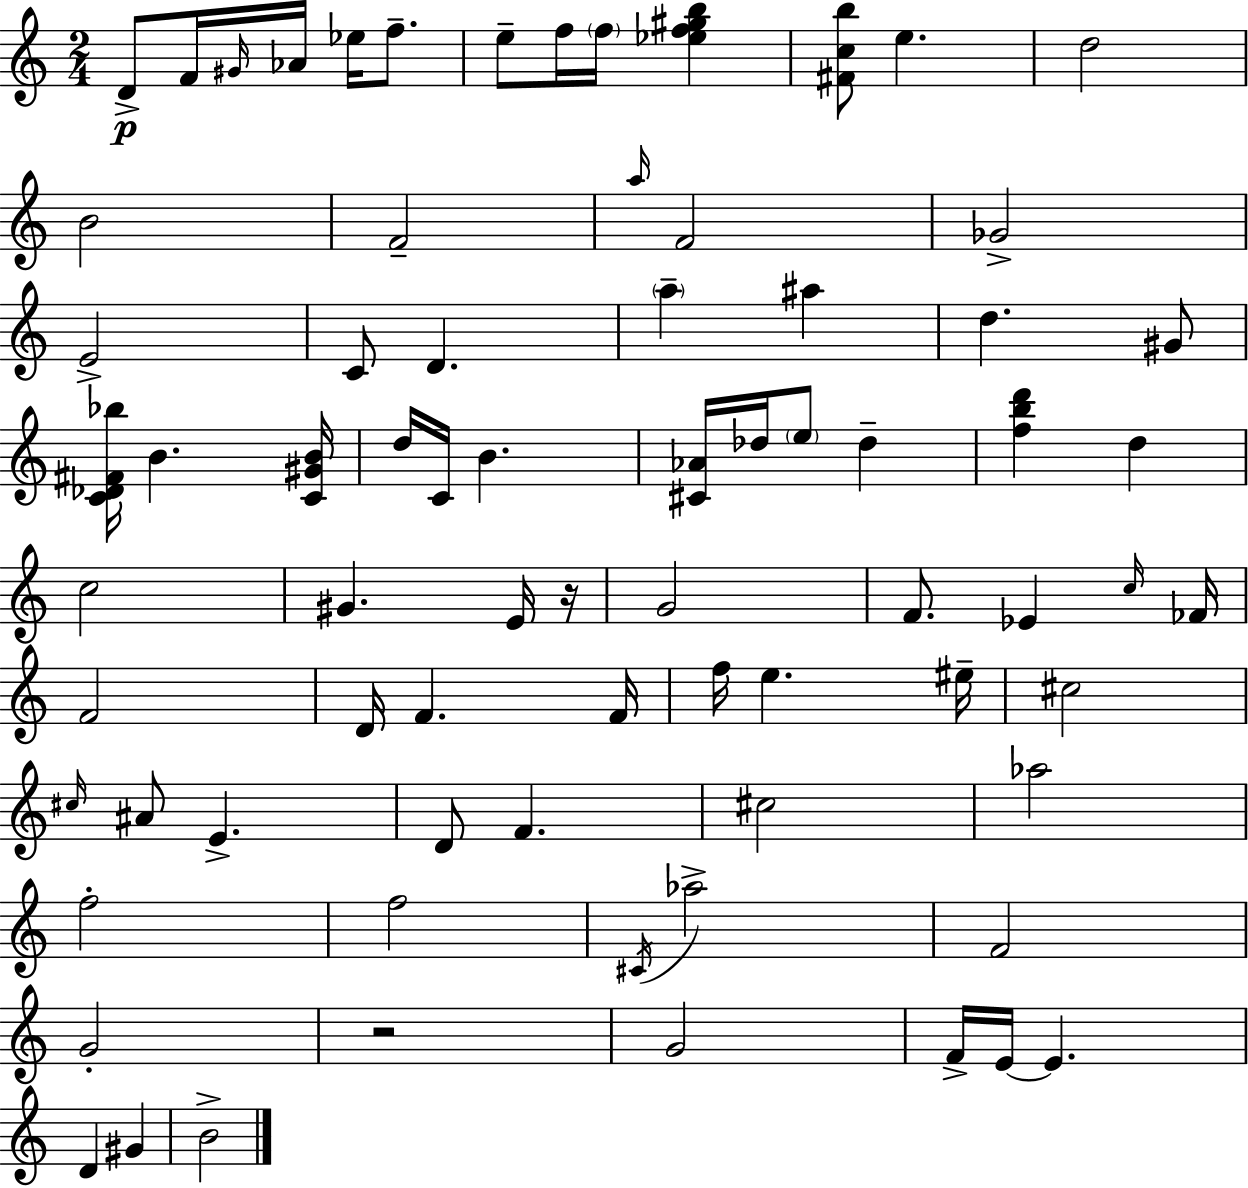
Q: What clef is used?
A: treble